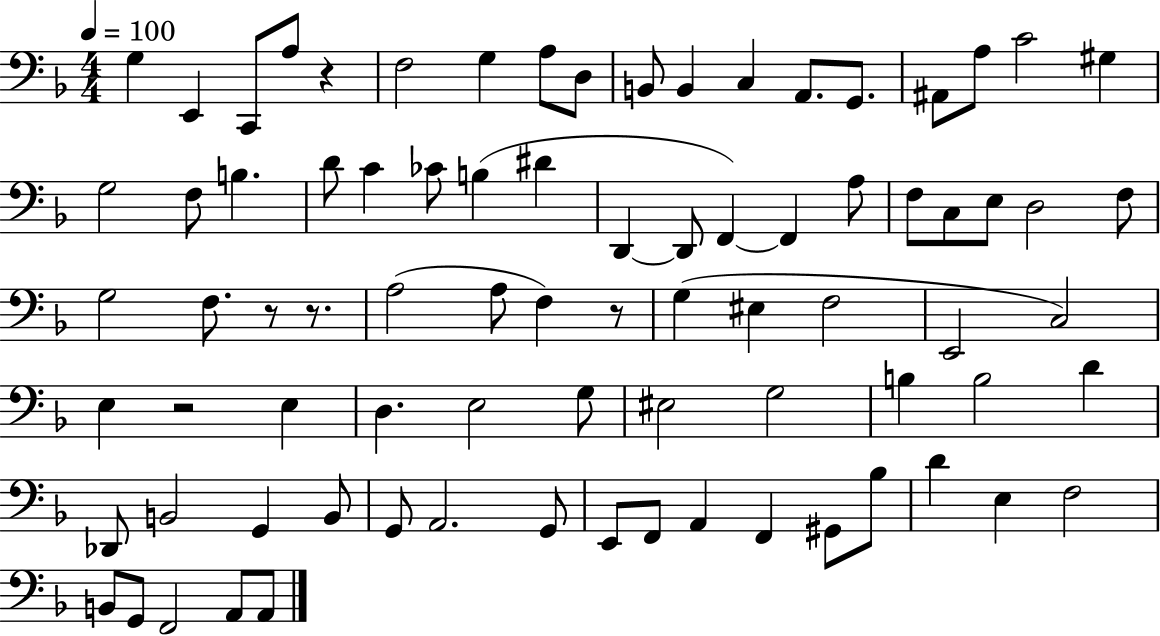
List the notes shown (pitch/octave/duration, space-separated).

G3/q E2/q C2/e A3/e R/q F3/h G3/q A3/e D3/e B2/e B2/q C3/q A2/e. G2/e. A#2/e A3/e C4/h G#3/q G3/h F3/e B3/q. D4/e C4/q Cb4/e B3/q D#4/q D2/q D2/e F2/q F2/q A3/e F3/e C3/e E3/e D3/h F3/e G3/h F3/e. R/e R/e. A3/h A3/e F3/q R/e G3/q E#3/q F3/h E2/h C3/h E3/q R/h E3/q D3/q. E3/h G3/e E#3/h G3/h B3/q B3/h D4/q Db2/e B2/h G2/q B2/e G2/e A2/h. G2/e E2/e F2/e A2/q F2/q G#2/e Bb3/e D4/q E3/q F3/h B2/e G2/e F2/h A2/e A2/e